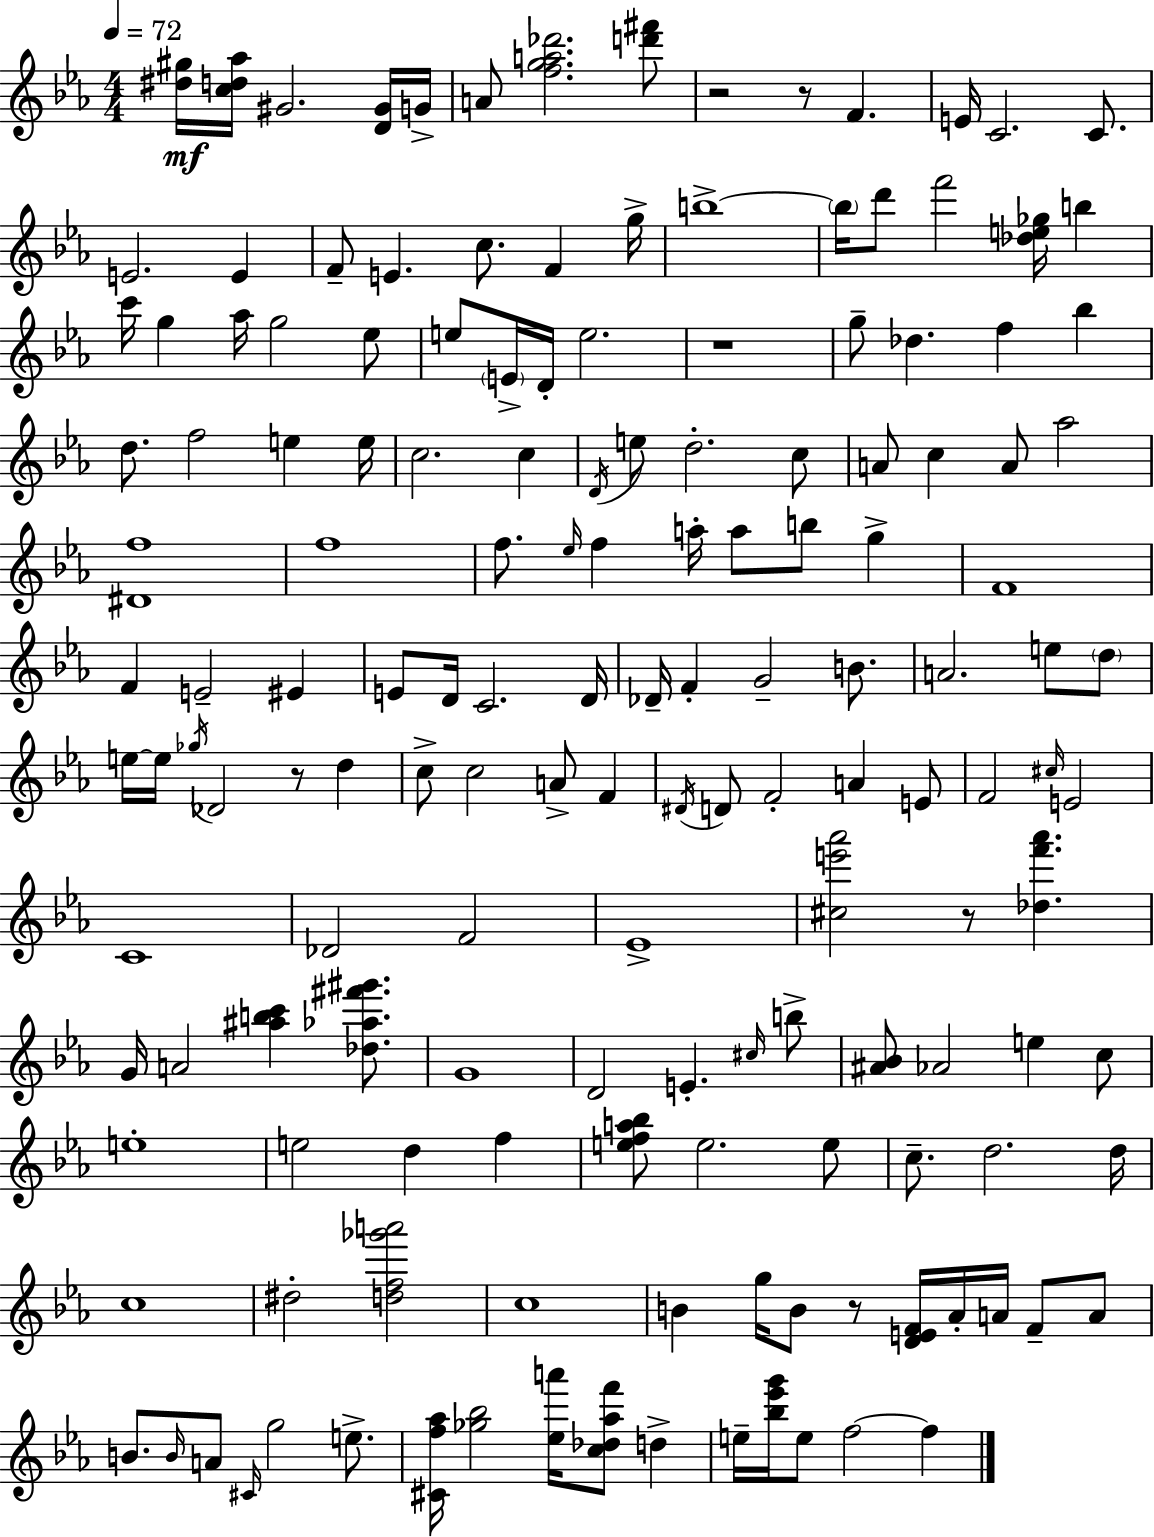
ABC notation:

X:1
T:
M:4/4
L:1/8
Q:1/4=72
K:Eb
!mf![^d^g]/2 [c=da]/2 ^G6 [=D^G]/2 !accent!=G/2 | =A [fg=a_d']6 [=d'^f'] | z4 z F3 | =E/2 C6 C3/2 |
=E6 =E2 | !tenuto!F =E3 c3/2 F2 !accent!g/2 | !accent!=b8- | =b/2 d' f'4 [_d=e_g]/2 =b2 |
c'/2 g2 a/2 g4 e | =e !accent!=E/2 .D/2 =e6 | z8 | !tenuto!g _d3 f2 b2 |
d3/2 f4 =e2 =e/2 | c6 c2 | {/D/2} =e .d6 c | =A c2 =A _a4 |
[^Df]8 | f8 | f3/2 {e/2} f2 .=a/2 =a =b !accent!g2 | F8 |
F2 !tenuto!=E4 ^E2 | =E D/2 C6 D/2 | !tenuto!_D/2 .F2 !tenuto!G4 =B3/2 | =A6 =e d |
=e/2- =e/2 {/_g/2} _D4 z =d2 | !accent!c c4 !accent!=A F2 | {/^D/2} =D .F4 =A2 =E | F4 {^c/2} =E4 |
C8 | _D4 F4 | !accent!E8 | [^c=e'a']4 z [_df'a']3 |
G/2 =A4 [^a=bc']2 [_d_a^f'^g']3/2 | G8 | D4 .=E3 {^c/2} !accent!=b | [^AB] _A4 =e2 c |
.=e8 | =e4 d2 f2 | [=ef=ab] =e6 =e | !tenuto!c3/2 d6 d/2 |
c8 | .^d4 [=df_g'=a']4 | c8 | =B2 g/2 =B z [D=EF]/2 .A/2 =A/2 !tenuto!F =A |
=B3/2 {=B/2} =A {^C/2} g4 !accent!=e3/2 | [^Cfa]/2 [_gb]4 [e=a']/2 [=c_d_af'] !accent!=d2 | !tenuto!=e/2 [b_e'g']/2 =e f4- f2 |]